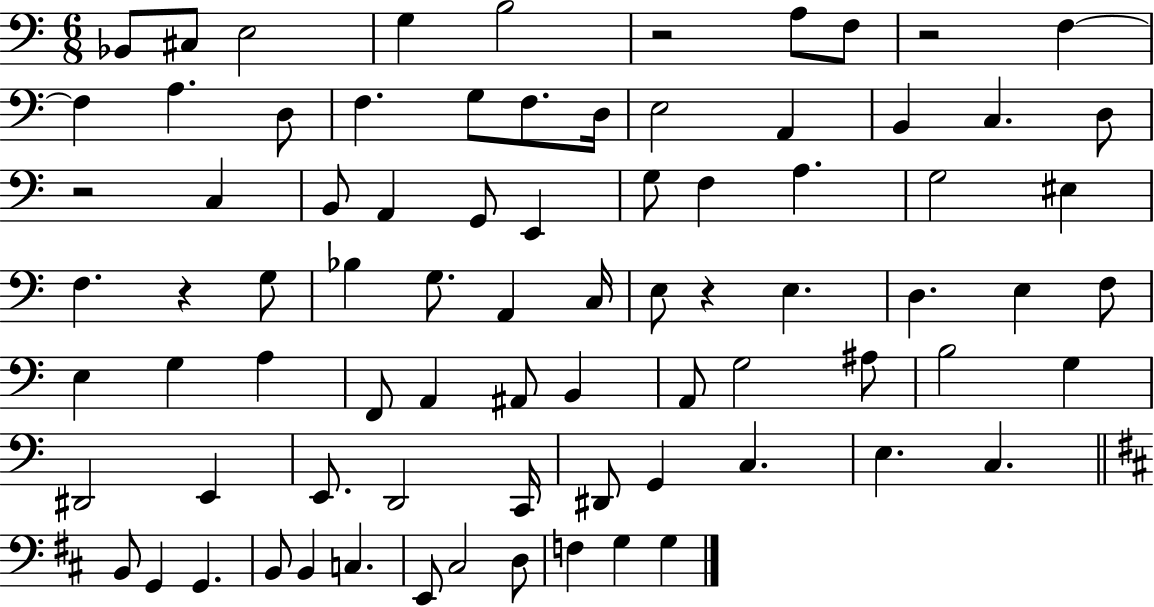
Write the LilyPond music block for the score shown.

{
  \clef bass
  \numericTimeSignature
  \time 6/8
  \key c \major
  bes,8 cis8 e2 | g4 b2 | r2 a8 f8 | r2 f4~ | \break f4 a4. d8 | f4. g8 f8. d16 | e2 a,4 | b,4 c4. d8 | \break r2 c4 | b,8 a,4 g,8 e,4 | g8 f4 a4. | g2 eis4 | \break f4. r4 g8 | bes4 g8. a,4 c16 | e8 r4 e4. | d4. e4 f8 | \break e4 g4 a4 | f,8 a,4 ais,8 b,4 | a,8 g2 ais8 | b2 g4 | \break dis,2 e,4 | e,8. d,2 c,16 | dis,8 g,4 c4. | e4. c4. | \break \bar "||" \break \key d \major b,8 g,4 g,4. | b,8 b,4 c4. | e,8 cis2 d8 | f4 g4 g4 | \break \bar "|."
}